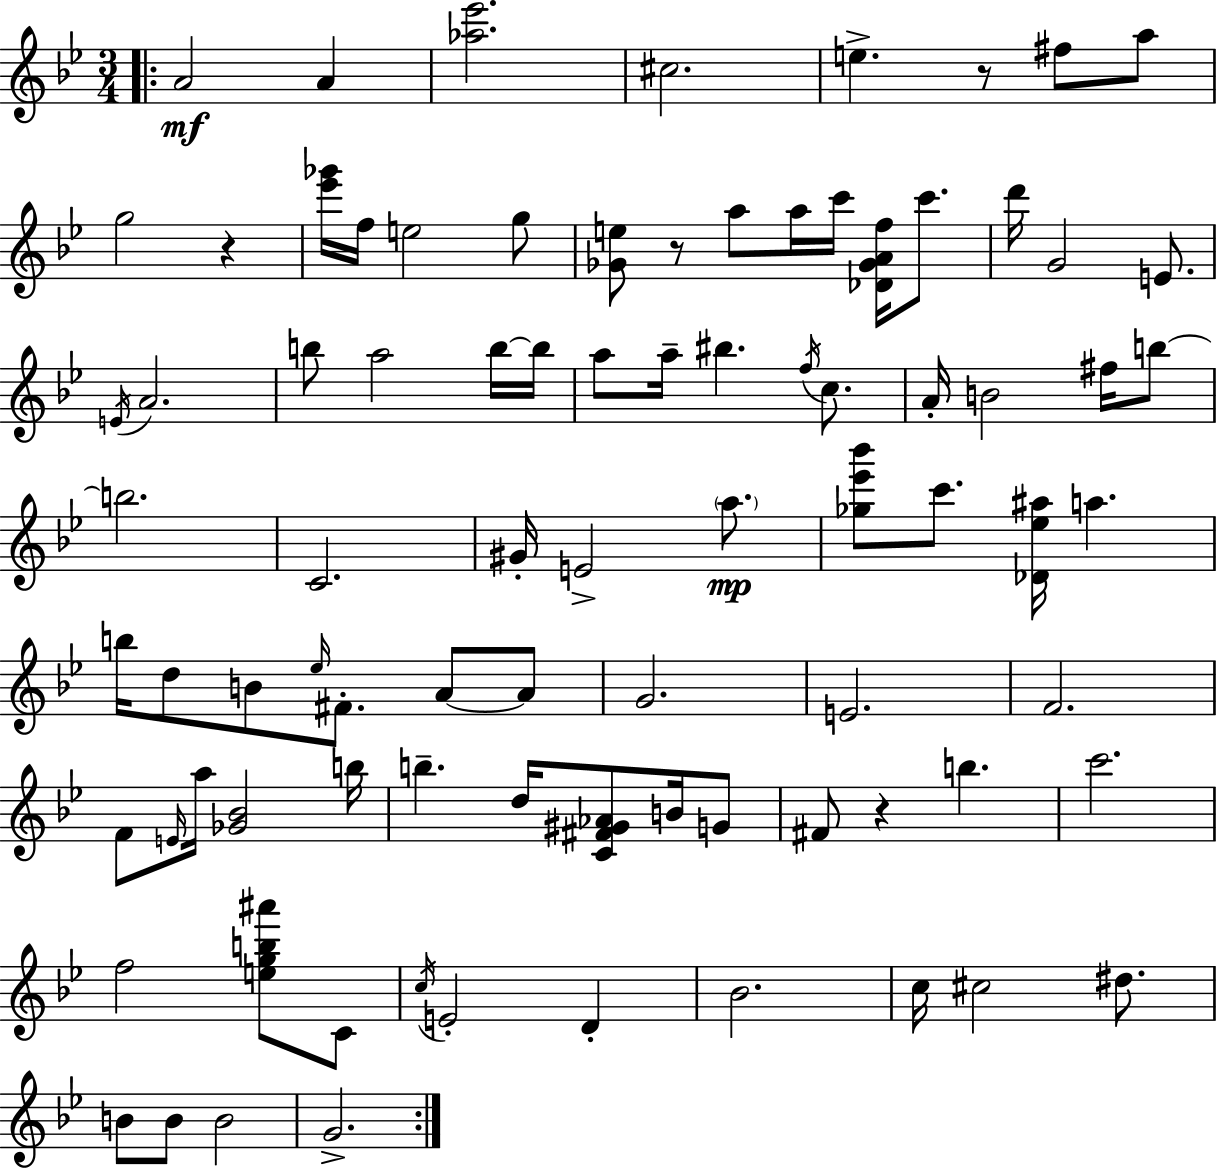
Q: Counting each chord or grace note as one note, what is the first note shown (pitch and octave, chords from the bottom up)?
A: A4